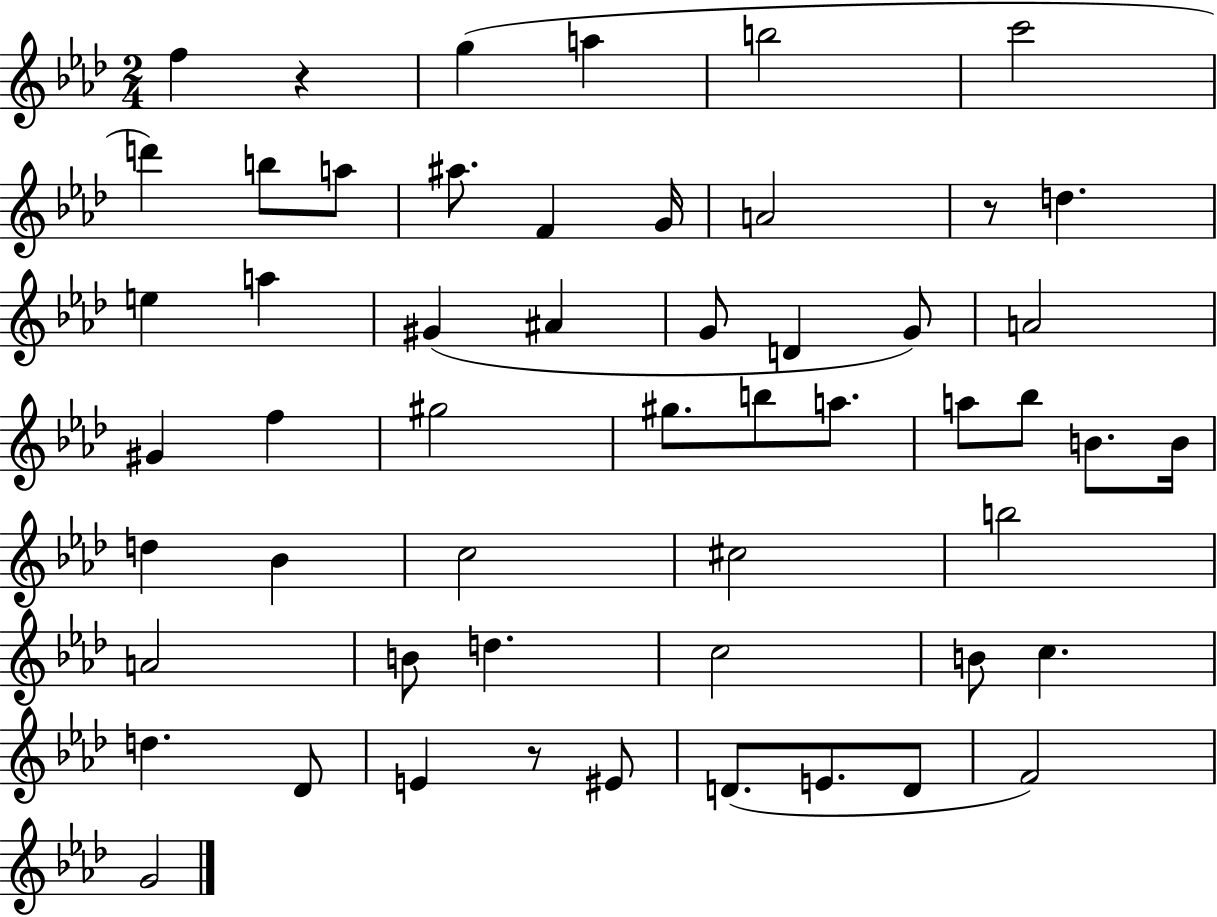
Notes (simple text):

F5/q R/q G5/q A5/q B5/h C6/h D6/q B5/e A5/e A#5/e. F4/q G4/s A4/h R/e D5/q. E5/q A5/q G#4/q A#4/q G4/e D4/q G4/e A4/h G#4/q F5/q G#5/h G#5/e. B5/e A5/e. A5/e Bb5/e B4/e. B4/s D5/q Bb4/q C5/h C#5/h B5/h A4/h B4/e D5/q. C5/h B4/e C5/q. D5/q. Db4/e E4/q R/e E#4/e D4/e. E4/e. D4/e F4/h G4/h